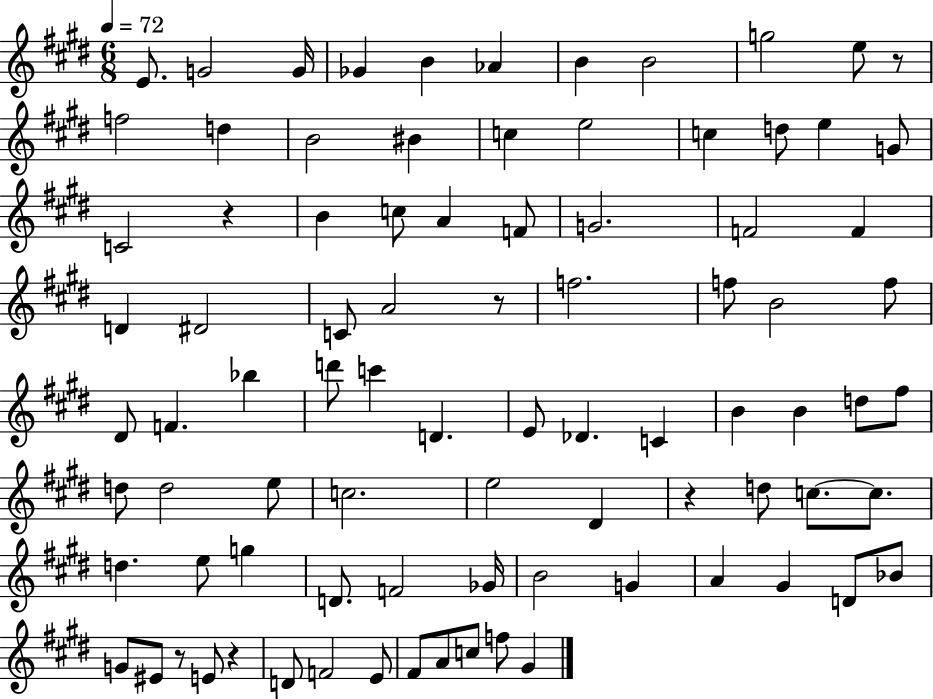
E4/e. G4/h G4/s Gb4/q B4/q Ab4/q B4/q B4/h G5/h E5/e R/e F5/h D5/q B4/h B#4/q C5/q E5/h C5/q D5/e E5/q G4/e C4/h R/q B4/q C5/e A4/q F4/e G4/h. F4/h F4/q D4/q D#4/h C4/e A4/h R/e F5/h. F5/e B4/h F5/e D#4/e F4/q. Bb5/q D6/e C6/q D4/q. E4/e Db4/q. C4/q B4/q B4/q D5/e F#5/e D5/e D5/h E5/e C5/h. E5/h D#4/q R/q D5/e C5/e. C5/e. D5/q. E5/e G5/q D4/e. F4/h Gb4/s B4/h G4/q A4/q G#4/q D4/e Bb4/e G4/e E#4/e R/e E4/e R/q D4/e F4/h E4/e F#4/e A4/e C5/e F5/e G#4/q